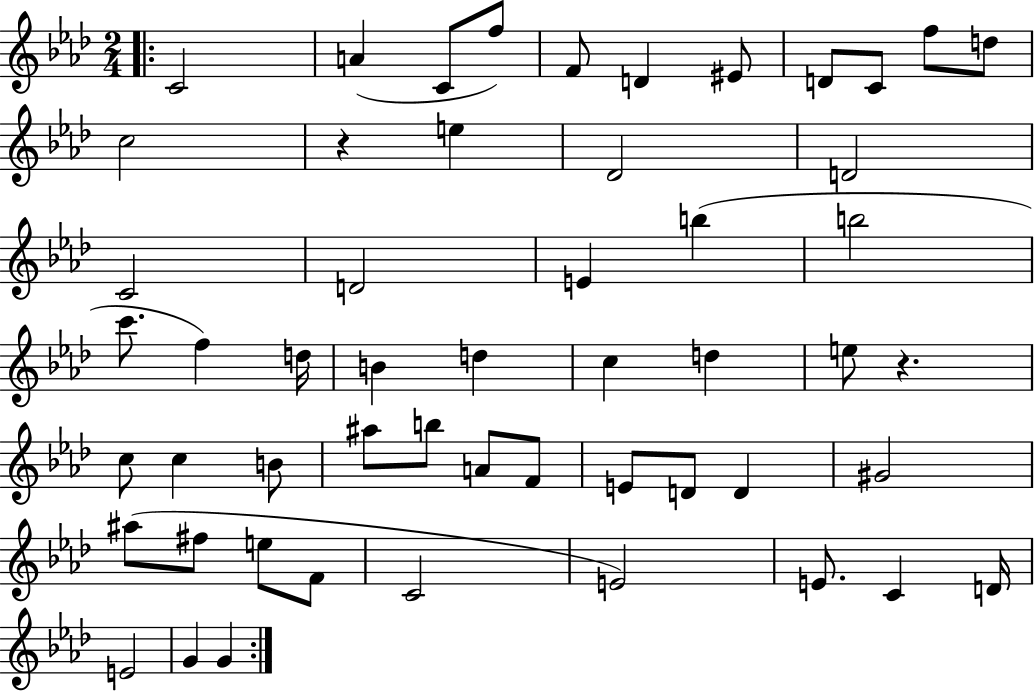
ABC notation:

X:1
T:
M:2/4
L:1/8
K:Ab
|: C4 | (=A2 C f) | F =D2 ^E | =D C f =d |
c4 | z2 =e2 | D4 | =D4 |
C4 | =D4 | =E2 (=b2 | =b4 |
c'3/2 f2) =d/2 | =B2 =d2 | c2 =d2 | =e z3 |
c c2 =B | ^a =b =A F | =E =D =D2 | ^G4 |
(^a ^f =e =F | C4 | =E4) | =E3/2 C2 =D/2 |
=E4 | G2 G2 :|